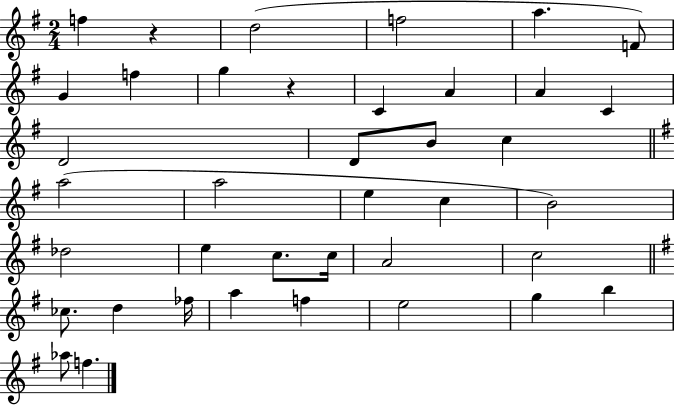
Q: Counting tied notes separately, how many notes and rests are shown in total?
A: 39